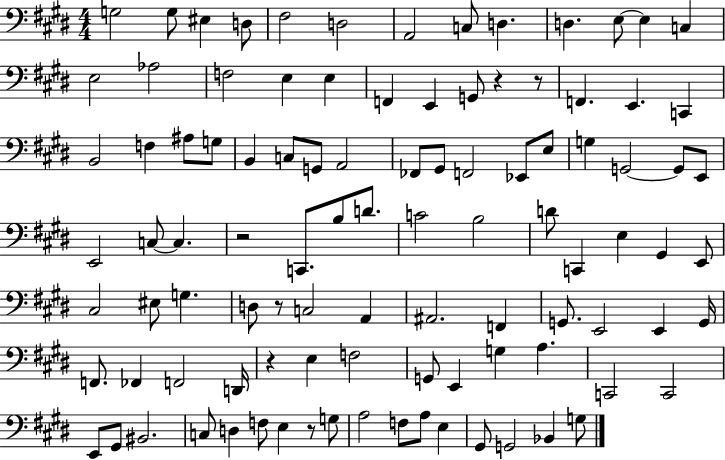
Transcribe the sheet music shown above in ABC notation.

X:1
T:
M:4/4
L:1/8
K:E clef=bass
=G,4 =G, ^E,2 =D, | F,4 =D,4 | A,,4 =C, =D,3 | =D,3 E,- E,2 =C,2 |
E,4 _A,4 | =F,4 E,2 E,2 | =F,,2 E,,2 =G,, z2 z | =F,,3 E,,3 =C,,2 |
B,,4 =F,2 ^A, =G, | B,,2 =C, =G,, A,,4 | _F,, G,, =F,,4 _E,, =E, | =G,2 =G,,4- =G,, E,, |
E,,4 =C,- =C,3 | z4 =C,,3/2 B, =D3/2 | =C4 B,4 | =D =C,,2 E,2 G,,2 E,, |
C,4 ^E, =G,3 | =D, z =C,4 A,,2 | ^A,,6 =F,,2 | =G,,3/2 E,,4 E,,2 =G,,/2 |
=F,,3/2 _F,,2 =F,,4 =D,,/2 | z2 E,2 =F,4 | =G,, E,,2 =G,2 A,3 | =C,,4 =C,,4 |
E,, G,, ^B,,6 | =C, =D,2 =F, E,2 z =G, | A,4 =F, A, E,2 | G,, =G,,4 _B,,2 =G, |]